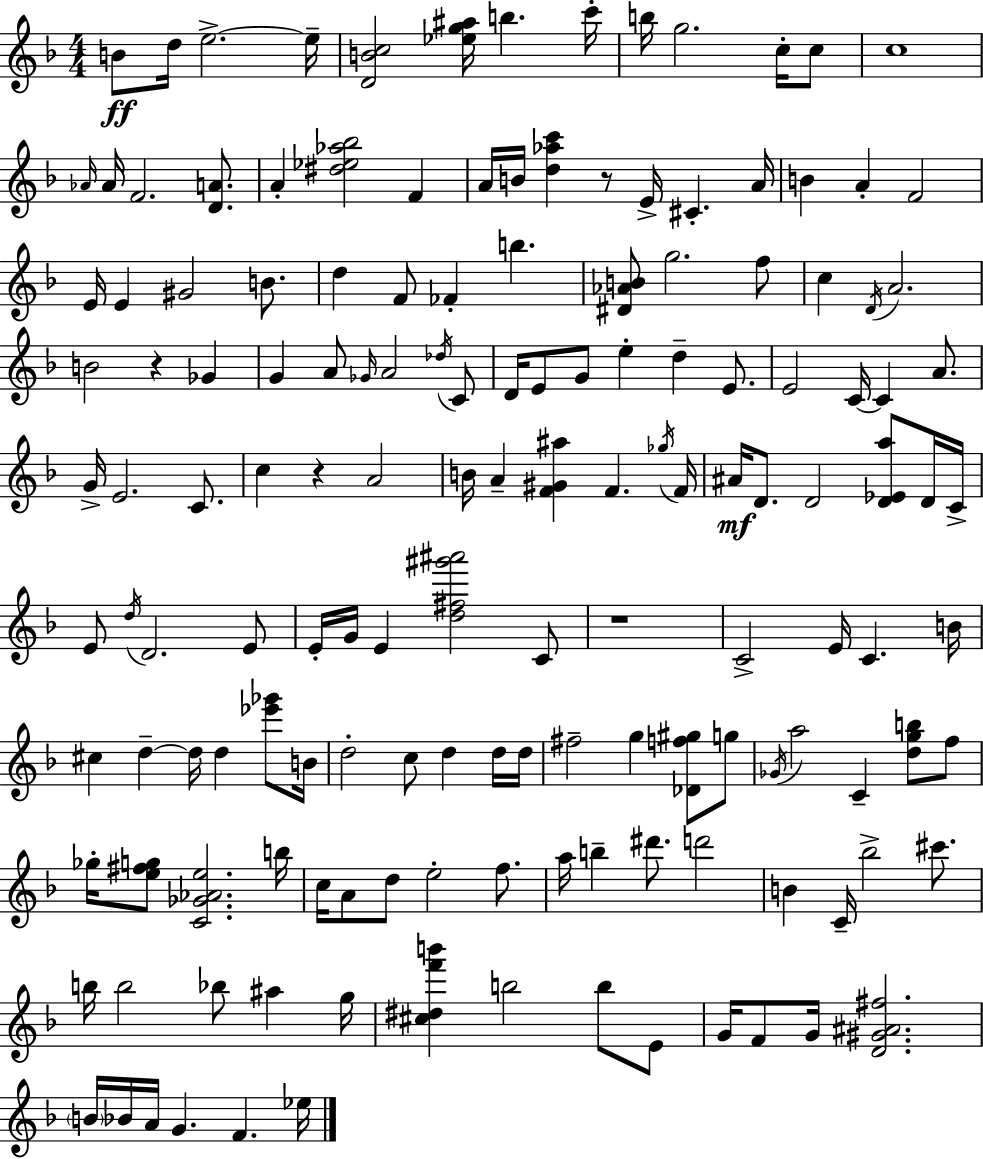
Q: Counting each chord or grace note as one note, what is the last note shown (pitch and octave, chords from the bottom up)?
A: Eb5